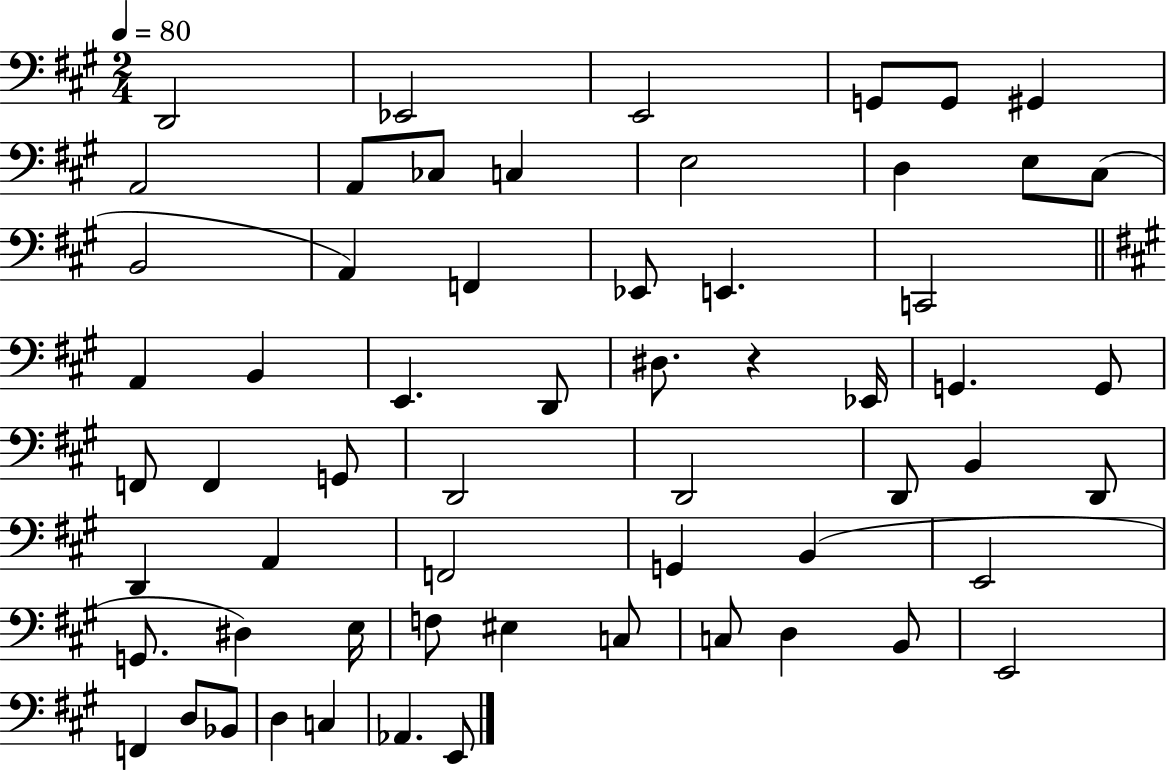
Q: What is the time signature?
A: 2/4